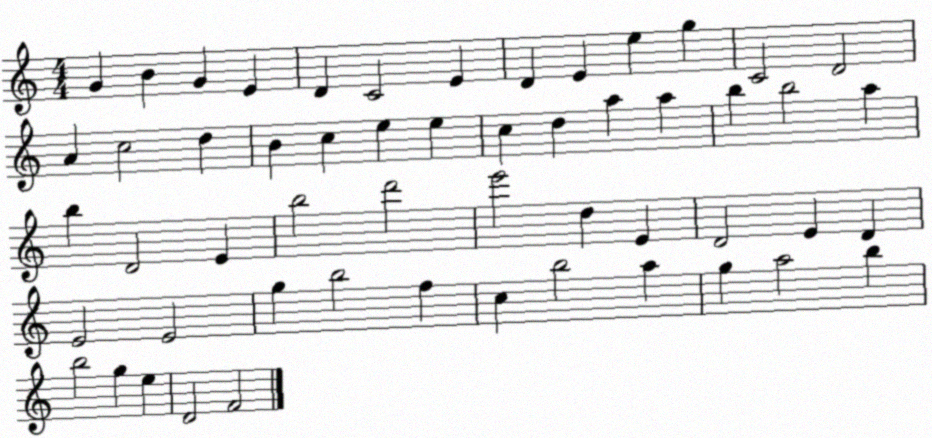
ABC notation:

X:1
T:
M:4/4
L:1/8
K:C
G2 B2 G2 E2 | D2 C4 E2 | D2 E2 e2 g2 | C4 D4 |
A2 c4 d2 | B2 c2 e2 e2 | c2 d2 a2 a2 | b2 b4 a2 |
b2 D4 E2 | b4 d'4 | e'4 d2 E2 | D4 E2 D2 |
E4 E4 | g2 b4 f2 | c2 b4 a2 | g2 a4 b2 |
b4 g2 e2 | D4 F4 |]